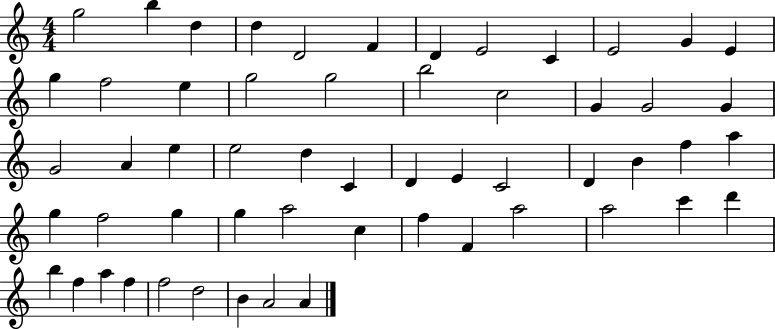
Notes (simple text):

G5/h B5/q D5/q D5/q D4/h F4/q D4/q E4/h C4/q E4/h G4/q E4/q G5/q F5/h E5/q G5/h G5/h B5/h C5/h G4/q G4/h G4/q G4/h A4/q E5/q E5/h D5/q C4/q D4/q E4/q C4/h D4/q B4/q F5/q A5/q G5/q F5/h G5/q G5/q A5/h C5/q F5/q F4/q A5/h A5/h C6/q D6/q B5/q F5/q A5/q F5/q F5/h D5/h B4/q A4/h A4/q